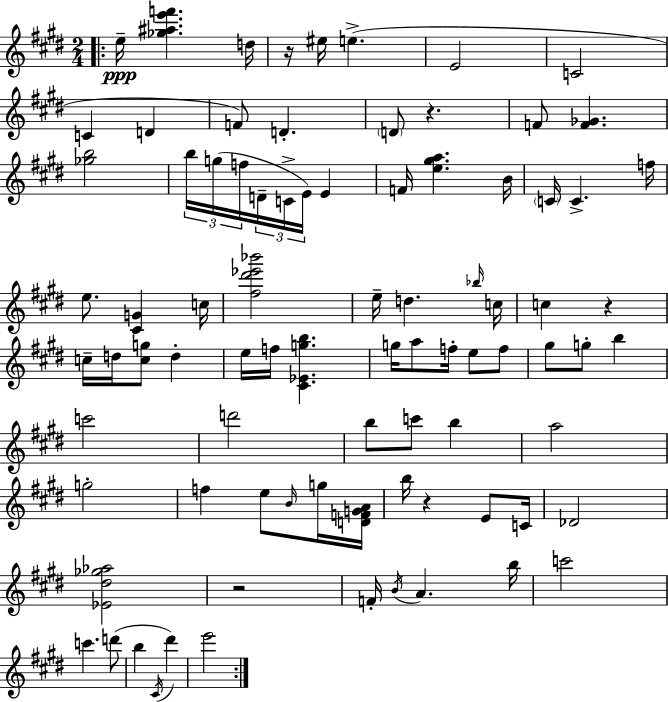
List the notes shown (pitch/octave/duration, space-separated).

E5/s [Gb5,A#5,E6,F6]/q. D5/s R/s E#5/s E5/q. E4/h C4/h C4/q D4/q F4/e D4/q. D4/e R/q. F4/e [F4,Gb4]/q. [Gb5,B5]/h 3(B5/s G5/s F5/s) 3(D4/s C4/s E4/s) E4/q F4/s [E5,G#5,A5]/q. B4/s C4/s C4/q. F5/s E5/e. [C#4,G4]/q C5/s [F#5,D#6,Eb6,Bb6]/h E5/s D5/q. {Bb5/s} C5/s C5/q R/q C5/s D5/s [C5,G5]/e D5/q E5/s F5/s [C#4,Eb4,G5,B5]/q. G5/s A5/e F5/s E5/e F5/e G#5/e G5/e B5/q C6/h D6/h B5/e C6/e B5/q A5/h G5/h F5/q E5/e {B4/s} G5/s [D4,F4,G4,A4]/s B5/s R/q E4/e C4/s Db4/h [Eb4,D#5,Gb5,Ab5]/h R/h F4/s {B4/s} A4/q. B5/s C6/h C6/q. D6/e B5/q {C#4/s} D#6/q E6/h